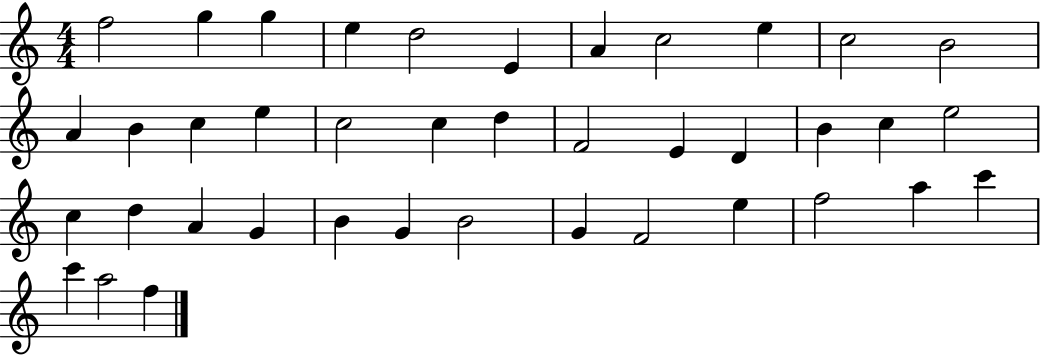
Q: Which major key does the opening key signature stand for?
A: C major